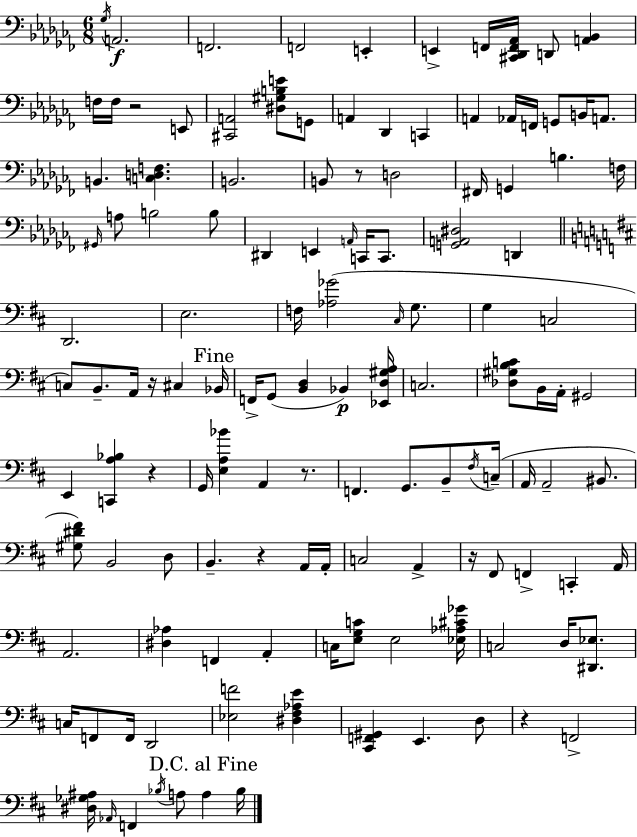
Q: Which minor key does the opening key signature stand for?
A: Ab minor